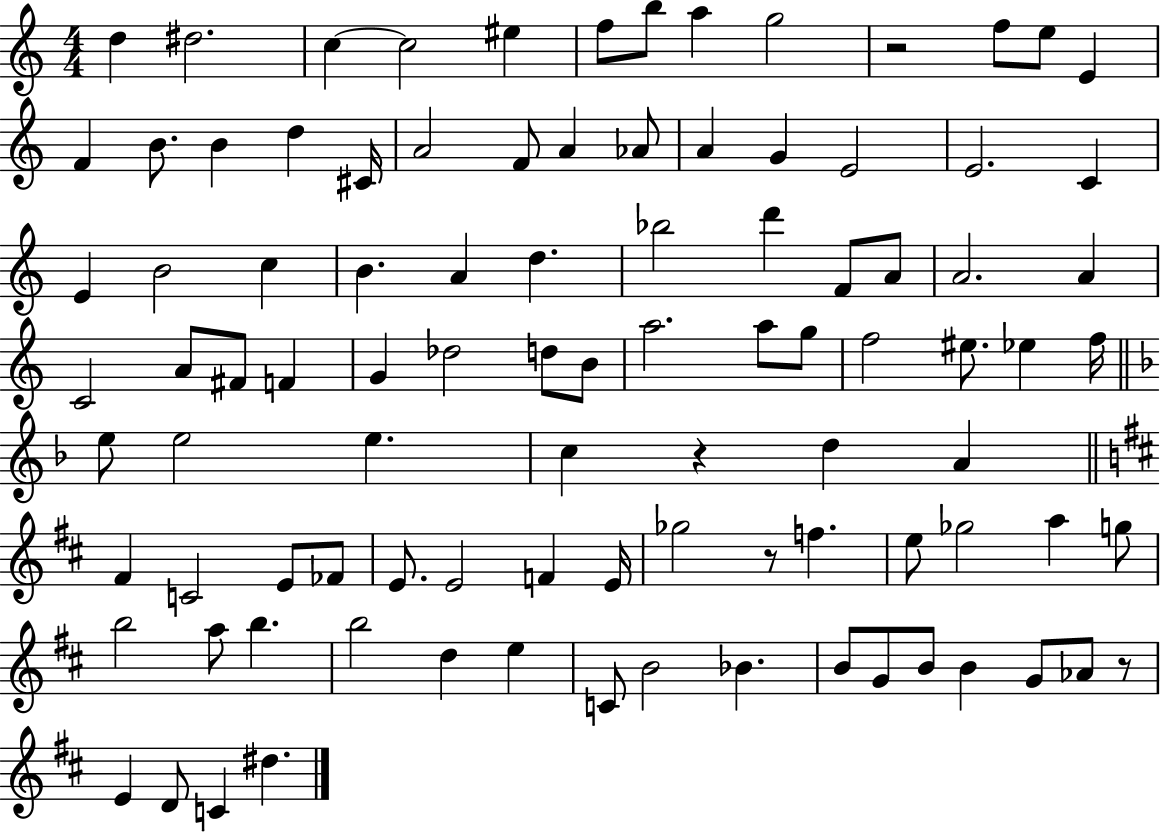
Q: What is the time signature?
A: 4/4